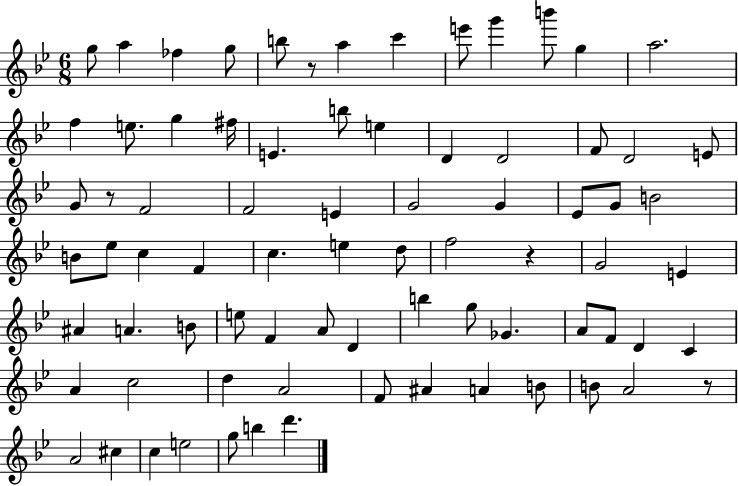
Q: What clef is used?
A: treble